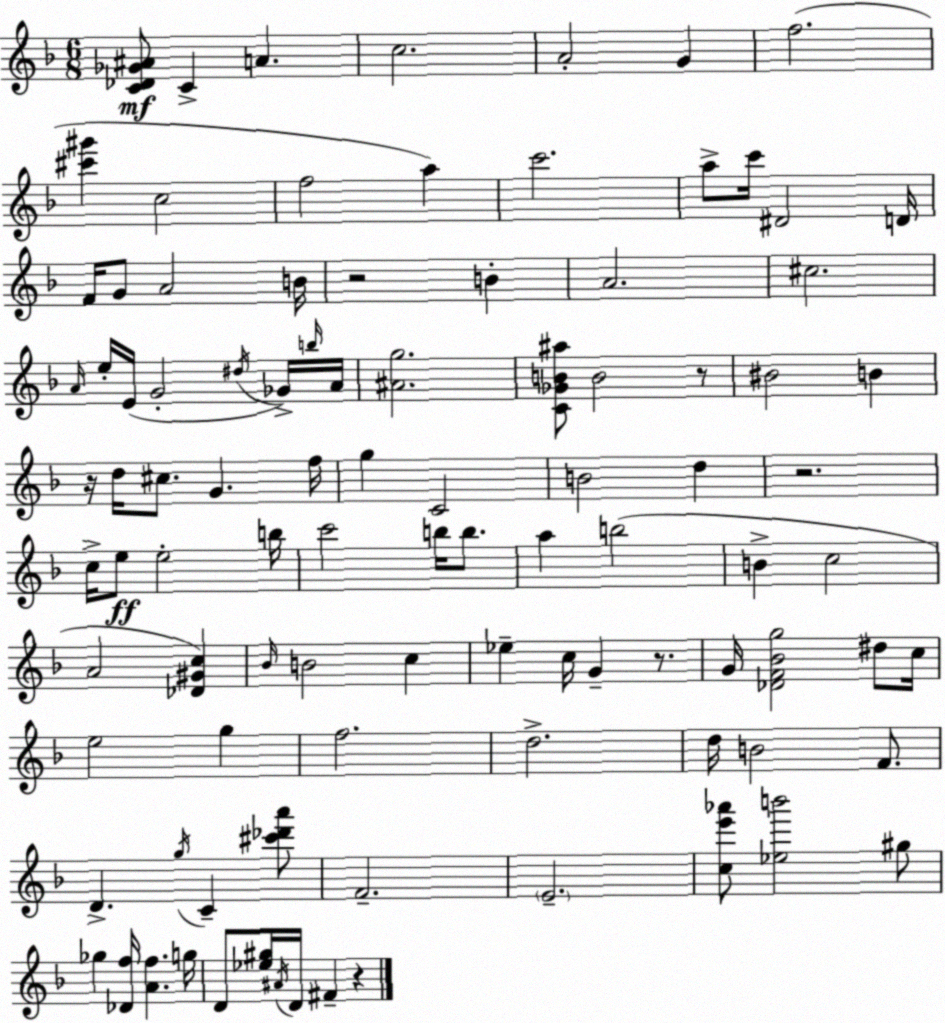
X:1
T:
M:6/8
L:1/8
K:F
!mf![C_D_G^A] !accent!C2 =A3 | c6 | .A4 G2 | (f6 |
[^c'^g']2 =c4 | f4 a2) | c'6 | !accent!a c'/2 ^D4 =D/2 |
F/2 G A4 =B/2 | z4 .=B2 | A6 | ^c6 |
{A/2} .e/2 (E/2 .G4 {/^d/2} !accent!_G/2) {=b/2} A/2 | [^Ag]6 | [C_G=B^a] =B4 z | ^B4 =B2 |
z/2 d/2 ^c3/2 G3 f/2 | g2 C4 | =B4 d2 | z6 |
!accent!c/2 !ff!e .e4 =b/2 | c'4 =b/2 =b3/2 | a2 (=b4 | !accent!=B2 c4 |
A4 [_D^Gc]2) | {B/2} =B4 c2 | !tenuto!_e2 c/2 !tenuto!G2 z3/2 | G/2 [_DFBg]4 ^d c/2 |
e4 g2 | f6 | !accent!d6 | d/2 =B4 F3/2 |
!accent!D3 {/g/2} !tenuto!C2 [^c'_d'a'] | !tenuto!F6 | !tenuto!E6 | [ce'_a'] [_e=b']4 ^g |
_g2 [_Df]/2 [Af]3 =g/2 | D [_e^g]/2 {/^A/2} D/2 !tenuto!^F2 z2 |]